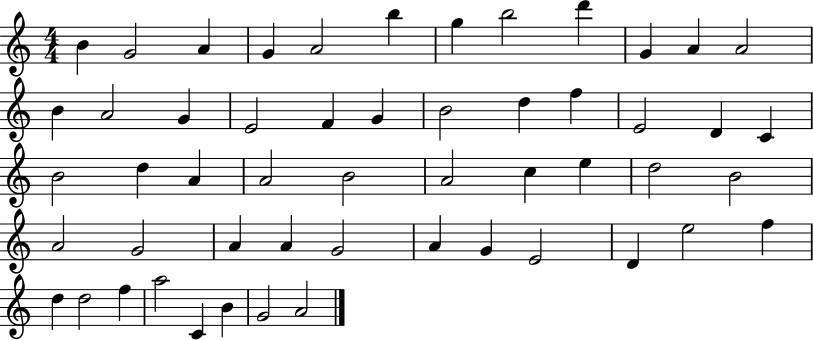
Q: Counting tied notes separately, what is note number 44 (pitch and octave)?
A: E5